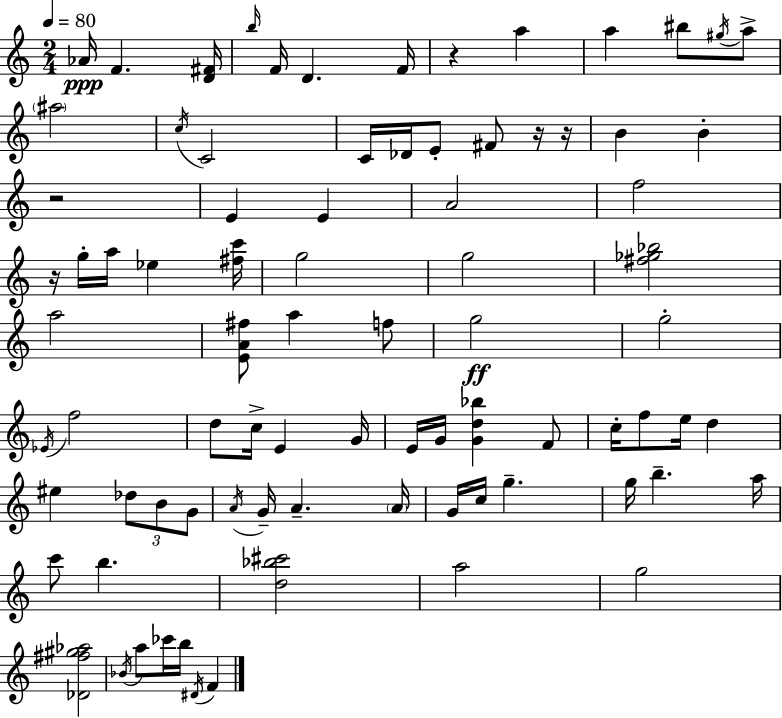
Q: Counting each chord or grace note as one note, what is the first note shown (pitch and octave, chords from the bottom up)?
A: Ab4